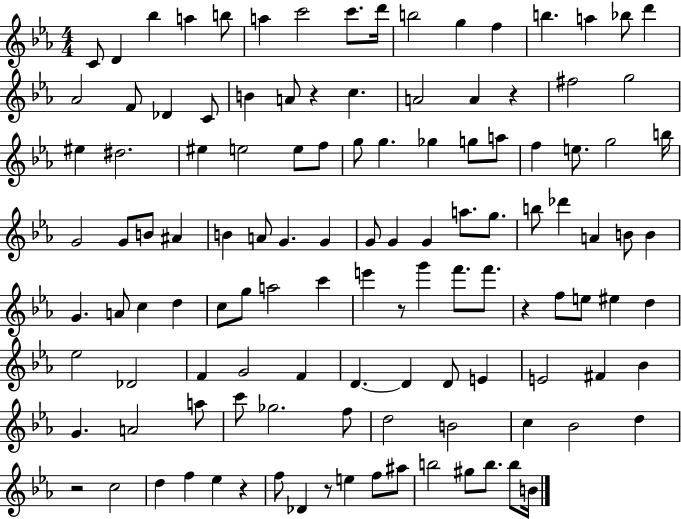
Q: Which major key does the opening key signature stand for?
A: Eb major